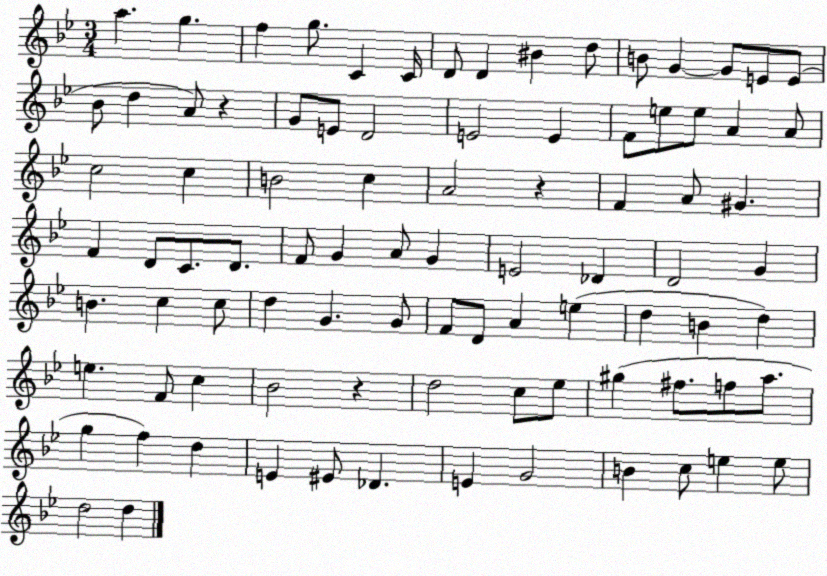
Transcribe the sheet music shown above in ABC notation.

X:1
T:
M:3/4
L:1/8
K:Bb
a3 g3 | f2 g3/2 C2 C/2 | D D2 ^B2 d | =B G2- G =E (=E |
B d2 A) z2 | G =E D4 | =E4 =E2 | F =e =e A2 A |
c4 c2 | =B4 c2 | A4 z2 | F2 A ^G3 |
F2 D C3/2 D3/2 | F G2 A G2 | =E4 _D2 | D4 G2 |
=B3 c2 c | d2 G3 G | F D A2 (=e2 | d2 =B2 d2) |
=e3 F c2 | B4 z2 | d4 c e | (^g2 ^f3/2 =f a3/2 |
g2 f2) d2 | =E2 ^E _D3 | =E2 G4 | =B2 c =e2 =e |
d4 d2 |]